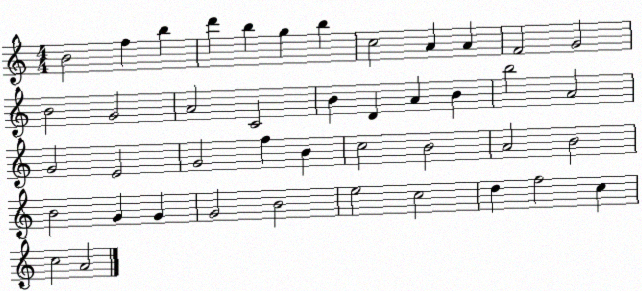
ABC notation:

X:1
T:
M:4/4
L:1/8
K:C
B4 f2 b2 | d'2 b2 g2 b2 | c4 A2 A2 | F4 G4 |
B4 G4 | A4 C4 | B2 D2 A2 B2 | b4 A4 |
G4 E4 | G4 f2 B2 | c4 B4 | A4 B4 |
B4 G2 G2 | G4 B4 | e4 c4 | d2 f4 c2 |
c4 A4 |]